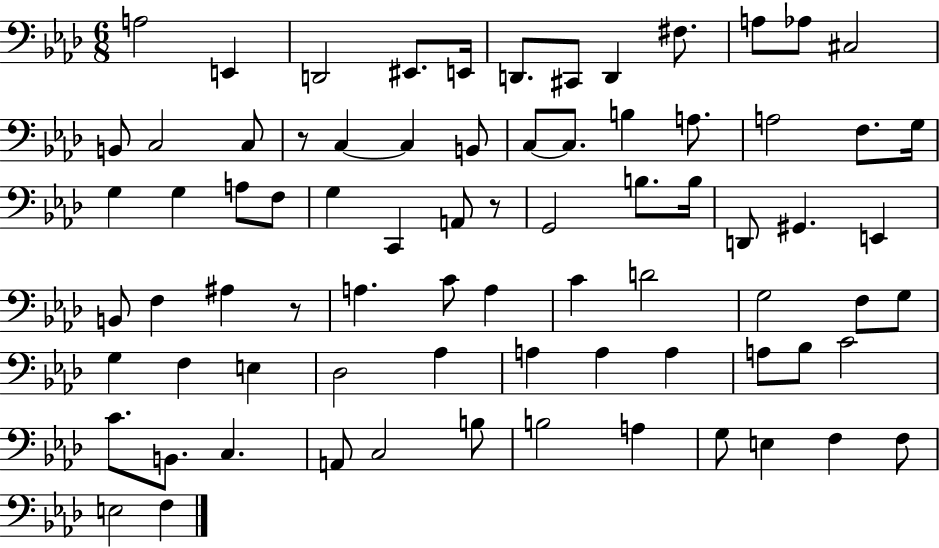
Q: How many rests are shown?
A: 3